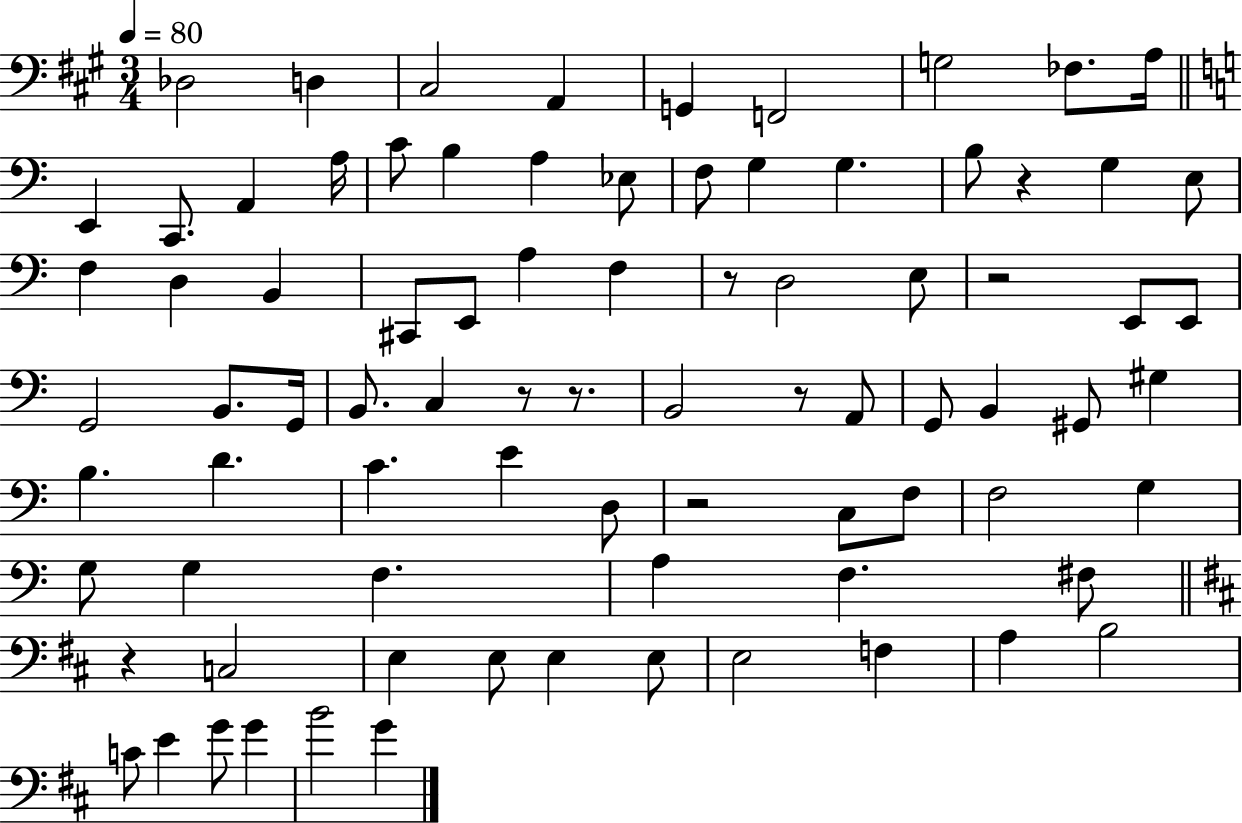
Db3/h D3/q C#3/h A2/q G2/q F2/h G3/h Fb3/e. A3/s E2/q C2/e. A2/q A3/s C4/e B3/q A3/q Eb3/e F3/e G3/q G3/q. B3/e R/q G3/q E3/e F3/q D3/q B2/q C#2/e E2/e A3/q F3/q R/e D3/h E3/e R/h E2/e E2/e G2/h B2/e. G2/s B2/e. C3/q R/e R/e. B2/h R/e A2/e G2/e B2/q G#2/e G#3/q B3/q. D4/q. C4/q. E4/q D3/e R/h C3/e F3/e F3/h G3/q G3/e G3/q F3/q. A3/q F3/q. F#3/e R/q C3/h E3/q E3/e E3/q E3/e E3/h F3/q A3/q B3/h C4/e E4/q G4/e G4/q B4/h G4/q